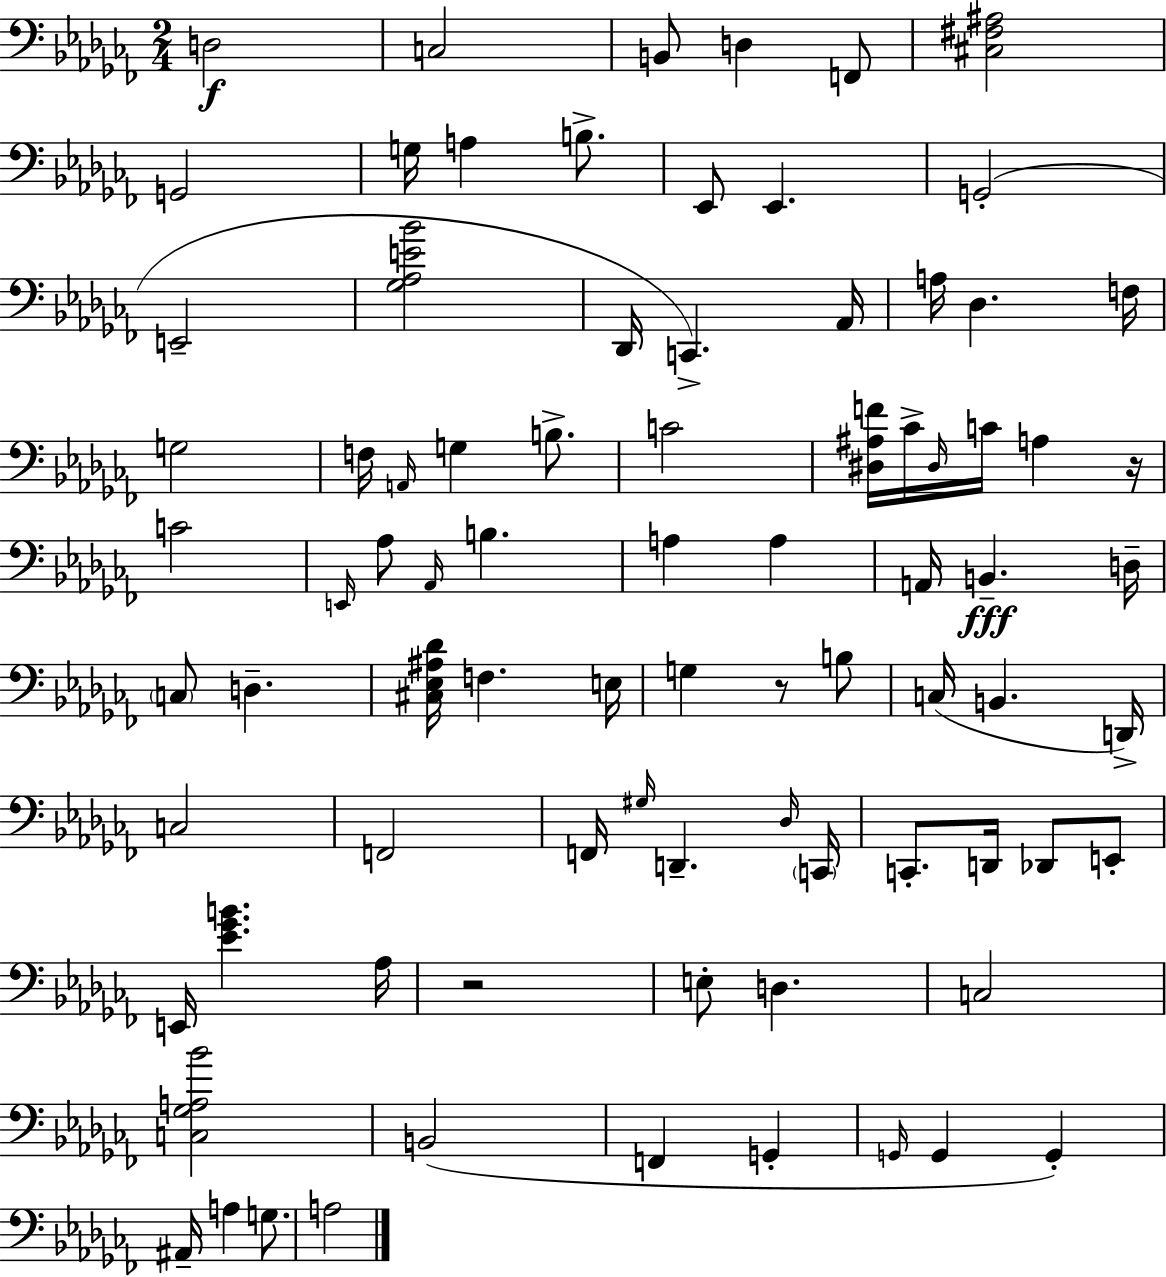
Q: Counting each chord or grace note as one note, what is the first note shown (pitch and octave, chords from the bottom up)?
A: D3